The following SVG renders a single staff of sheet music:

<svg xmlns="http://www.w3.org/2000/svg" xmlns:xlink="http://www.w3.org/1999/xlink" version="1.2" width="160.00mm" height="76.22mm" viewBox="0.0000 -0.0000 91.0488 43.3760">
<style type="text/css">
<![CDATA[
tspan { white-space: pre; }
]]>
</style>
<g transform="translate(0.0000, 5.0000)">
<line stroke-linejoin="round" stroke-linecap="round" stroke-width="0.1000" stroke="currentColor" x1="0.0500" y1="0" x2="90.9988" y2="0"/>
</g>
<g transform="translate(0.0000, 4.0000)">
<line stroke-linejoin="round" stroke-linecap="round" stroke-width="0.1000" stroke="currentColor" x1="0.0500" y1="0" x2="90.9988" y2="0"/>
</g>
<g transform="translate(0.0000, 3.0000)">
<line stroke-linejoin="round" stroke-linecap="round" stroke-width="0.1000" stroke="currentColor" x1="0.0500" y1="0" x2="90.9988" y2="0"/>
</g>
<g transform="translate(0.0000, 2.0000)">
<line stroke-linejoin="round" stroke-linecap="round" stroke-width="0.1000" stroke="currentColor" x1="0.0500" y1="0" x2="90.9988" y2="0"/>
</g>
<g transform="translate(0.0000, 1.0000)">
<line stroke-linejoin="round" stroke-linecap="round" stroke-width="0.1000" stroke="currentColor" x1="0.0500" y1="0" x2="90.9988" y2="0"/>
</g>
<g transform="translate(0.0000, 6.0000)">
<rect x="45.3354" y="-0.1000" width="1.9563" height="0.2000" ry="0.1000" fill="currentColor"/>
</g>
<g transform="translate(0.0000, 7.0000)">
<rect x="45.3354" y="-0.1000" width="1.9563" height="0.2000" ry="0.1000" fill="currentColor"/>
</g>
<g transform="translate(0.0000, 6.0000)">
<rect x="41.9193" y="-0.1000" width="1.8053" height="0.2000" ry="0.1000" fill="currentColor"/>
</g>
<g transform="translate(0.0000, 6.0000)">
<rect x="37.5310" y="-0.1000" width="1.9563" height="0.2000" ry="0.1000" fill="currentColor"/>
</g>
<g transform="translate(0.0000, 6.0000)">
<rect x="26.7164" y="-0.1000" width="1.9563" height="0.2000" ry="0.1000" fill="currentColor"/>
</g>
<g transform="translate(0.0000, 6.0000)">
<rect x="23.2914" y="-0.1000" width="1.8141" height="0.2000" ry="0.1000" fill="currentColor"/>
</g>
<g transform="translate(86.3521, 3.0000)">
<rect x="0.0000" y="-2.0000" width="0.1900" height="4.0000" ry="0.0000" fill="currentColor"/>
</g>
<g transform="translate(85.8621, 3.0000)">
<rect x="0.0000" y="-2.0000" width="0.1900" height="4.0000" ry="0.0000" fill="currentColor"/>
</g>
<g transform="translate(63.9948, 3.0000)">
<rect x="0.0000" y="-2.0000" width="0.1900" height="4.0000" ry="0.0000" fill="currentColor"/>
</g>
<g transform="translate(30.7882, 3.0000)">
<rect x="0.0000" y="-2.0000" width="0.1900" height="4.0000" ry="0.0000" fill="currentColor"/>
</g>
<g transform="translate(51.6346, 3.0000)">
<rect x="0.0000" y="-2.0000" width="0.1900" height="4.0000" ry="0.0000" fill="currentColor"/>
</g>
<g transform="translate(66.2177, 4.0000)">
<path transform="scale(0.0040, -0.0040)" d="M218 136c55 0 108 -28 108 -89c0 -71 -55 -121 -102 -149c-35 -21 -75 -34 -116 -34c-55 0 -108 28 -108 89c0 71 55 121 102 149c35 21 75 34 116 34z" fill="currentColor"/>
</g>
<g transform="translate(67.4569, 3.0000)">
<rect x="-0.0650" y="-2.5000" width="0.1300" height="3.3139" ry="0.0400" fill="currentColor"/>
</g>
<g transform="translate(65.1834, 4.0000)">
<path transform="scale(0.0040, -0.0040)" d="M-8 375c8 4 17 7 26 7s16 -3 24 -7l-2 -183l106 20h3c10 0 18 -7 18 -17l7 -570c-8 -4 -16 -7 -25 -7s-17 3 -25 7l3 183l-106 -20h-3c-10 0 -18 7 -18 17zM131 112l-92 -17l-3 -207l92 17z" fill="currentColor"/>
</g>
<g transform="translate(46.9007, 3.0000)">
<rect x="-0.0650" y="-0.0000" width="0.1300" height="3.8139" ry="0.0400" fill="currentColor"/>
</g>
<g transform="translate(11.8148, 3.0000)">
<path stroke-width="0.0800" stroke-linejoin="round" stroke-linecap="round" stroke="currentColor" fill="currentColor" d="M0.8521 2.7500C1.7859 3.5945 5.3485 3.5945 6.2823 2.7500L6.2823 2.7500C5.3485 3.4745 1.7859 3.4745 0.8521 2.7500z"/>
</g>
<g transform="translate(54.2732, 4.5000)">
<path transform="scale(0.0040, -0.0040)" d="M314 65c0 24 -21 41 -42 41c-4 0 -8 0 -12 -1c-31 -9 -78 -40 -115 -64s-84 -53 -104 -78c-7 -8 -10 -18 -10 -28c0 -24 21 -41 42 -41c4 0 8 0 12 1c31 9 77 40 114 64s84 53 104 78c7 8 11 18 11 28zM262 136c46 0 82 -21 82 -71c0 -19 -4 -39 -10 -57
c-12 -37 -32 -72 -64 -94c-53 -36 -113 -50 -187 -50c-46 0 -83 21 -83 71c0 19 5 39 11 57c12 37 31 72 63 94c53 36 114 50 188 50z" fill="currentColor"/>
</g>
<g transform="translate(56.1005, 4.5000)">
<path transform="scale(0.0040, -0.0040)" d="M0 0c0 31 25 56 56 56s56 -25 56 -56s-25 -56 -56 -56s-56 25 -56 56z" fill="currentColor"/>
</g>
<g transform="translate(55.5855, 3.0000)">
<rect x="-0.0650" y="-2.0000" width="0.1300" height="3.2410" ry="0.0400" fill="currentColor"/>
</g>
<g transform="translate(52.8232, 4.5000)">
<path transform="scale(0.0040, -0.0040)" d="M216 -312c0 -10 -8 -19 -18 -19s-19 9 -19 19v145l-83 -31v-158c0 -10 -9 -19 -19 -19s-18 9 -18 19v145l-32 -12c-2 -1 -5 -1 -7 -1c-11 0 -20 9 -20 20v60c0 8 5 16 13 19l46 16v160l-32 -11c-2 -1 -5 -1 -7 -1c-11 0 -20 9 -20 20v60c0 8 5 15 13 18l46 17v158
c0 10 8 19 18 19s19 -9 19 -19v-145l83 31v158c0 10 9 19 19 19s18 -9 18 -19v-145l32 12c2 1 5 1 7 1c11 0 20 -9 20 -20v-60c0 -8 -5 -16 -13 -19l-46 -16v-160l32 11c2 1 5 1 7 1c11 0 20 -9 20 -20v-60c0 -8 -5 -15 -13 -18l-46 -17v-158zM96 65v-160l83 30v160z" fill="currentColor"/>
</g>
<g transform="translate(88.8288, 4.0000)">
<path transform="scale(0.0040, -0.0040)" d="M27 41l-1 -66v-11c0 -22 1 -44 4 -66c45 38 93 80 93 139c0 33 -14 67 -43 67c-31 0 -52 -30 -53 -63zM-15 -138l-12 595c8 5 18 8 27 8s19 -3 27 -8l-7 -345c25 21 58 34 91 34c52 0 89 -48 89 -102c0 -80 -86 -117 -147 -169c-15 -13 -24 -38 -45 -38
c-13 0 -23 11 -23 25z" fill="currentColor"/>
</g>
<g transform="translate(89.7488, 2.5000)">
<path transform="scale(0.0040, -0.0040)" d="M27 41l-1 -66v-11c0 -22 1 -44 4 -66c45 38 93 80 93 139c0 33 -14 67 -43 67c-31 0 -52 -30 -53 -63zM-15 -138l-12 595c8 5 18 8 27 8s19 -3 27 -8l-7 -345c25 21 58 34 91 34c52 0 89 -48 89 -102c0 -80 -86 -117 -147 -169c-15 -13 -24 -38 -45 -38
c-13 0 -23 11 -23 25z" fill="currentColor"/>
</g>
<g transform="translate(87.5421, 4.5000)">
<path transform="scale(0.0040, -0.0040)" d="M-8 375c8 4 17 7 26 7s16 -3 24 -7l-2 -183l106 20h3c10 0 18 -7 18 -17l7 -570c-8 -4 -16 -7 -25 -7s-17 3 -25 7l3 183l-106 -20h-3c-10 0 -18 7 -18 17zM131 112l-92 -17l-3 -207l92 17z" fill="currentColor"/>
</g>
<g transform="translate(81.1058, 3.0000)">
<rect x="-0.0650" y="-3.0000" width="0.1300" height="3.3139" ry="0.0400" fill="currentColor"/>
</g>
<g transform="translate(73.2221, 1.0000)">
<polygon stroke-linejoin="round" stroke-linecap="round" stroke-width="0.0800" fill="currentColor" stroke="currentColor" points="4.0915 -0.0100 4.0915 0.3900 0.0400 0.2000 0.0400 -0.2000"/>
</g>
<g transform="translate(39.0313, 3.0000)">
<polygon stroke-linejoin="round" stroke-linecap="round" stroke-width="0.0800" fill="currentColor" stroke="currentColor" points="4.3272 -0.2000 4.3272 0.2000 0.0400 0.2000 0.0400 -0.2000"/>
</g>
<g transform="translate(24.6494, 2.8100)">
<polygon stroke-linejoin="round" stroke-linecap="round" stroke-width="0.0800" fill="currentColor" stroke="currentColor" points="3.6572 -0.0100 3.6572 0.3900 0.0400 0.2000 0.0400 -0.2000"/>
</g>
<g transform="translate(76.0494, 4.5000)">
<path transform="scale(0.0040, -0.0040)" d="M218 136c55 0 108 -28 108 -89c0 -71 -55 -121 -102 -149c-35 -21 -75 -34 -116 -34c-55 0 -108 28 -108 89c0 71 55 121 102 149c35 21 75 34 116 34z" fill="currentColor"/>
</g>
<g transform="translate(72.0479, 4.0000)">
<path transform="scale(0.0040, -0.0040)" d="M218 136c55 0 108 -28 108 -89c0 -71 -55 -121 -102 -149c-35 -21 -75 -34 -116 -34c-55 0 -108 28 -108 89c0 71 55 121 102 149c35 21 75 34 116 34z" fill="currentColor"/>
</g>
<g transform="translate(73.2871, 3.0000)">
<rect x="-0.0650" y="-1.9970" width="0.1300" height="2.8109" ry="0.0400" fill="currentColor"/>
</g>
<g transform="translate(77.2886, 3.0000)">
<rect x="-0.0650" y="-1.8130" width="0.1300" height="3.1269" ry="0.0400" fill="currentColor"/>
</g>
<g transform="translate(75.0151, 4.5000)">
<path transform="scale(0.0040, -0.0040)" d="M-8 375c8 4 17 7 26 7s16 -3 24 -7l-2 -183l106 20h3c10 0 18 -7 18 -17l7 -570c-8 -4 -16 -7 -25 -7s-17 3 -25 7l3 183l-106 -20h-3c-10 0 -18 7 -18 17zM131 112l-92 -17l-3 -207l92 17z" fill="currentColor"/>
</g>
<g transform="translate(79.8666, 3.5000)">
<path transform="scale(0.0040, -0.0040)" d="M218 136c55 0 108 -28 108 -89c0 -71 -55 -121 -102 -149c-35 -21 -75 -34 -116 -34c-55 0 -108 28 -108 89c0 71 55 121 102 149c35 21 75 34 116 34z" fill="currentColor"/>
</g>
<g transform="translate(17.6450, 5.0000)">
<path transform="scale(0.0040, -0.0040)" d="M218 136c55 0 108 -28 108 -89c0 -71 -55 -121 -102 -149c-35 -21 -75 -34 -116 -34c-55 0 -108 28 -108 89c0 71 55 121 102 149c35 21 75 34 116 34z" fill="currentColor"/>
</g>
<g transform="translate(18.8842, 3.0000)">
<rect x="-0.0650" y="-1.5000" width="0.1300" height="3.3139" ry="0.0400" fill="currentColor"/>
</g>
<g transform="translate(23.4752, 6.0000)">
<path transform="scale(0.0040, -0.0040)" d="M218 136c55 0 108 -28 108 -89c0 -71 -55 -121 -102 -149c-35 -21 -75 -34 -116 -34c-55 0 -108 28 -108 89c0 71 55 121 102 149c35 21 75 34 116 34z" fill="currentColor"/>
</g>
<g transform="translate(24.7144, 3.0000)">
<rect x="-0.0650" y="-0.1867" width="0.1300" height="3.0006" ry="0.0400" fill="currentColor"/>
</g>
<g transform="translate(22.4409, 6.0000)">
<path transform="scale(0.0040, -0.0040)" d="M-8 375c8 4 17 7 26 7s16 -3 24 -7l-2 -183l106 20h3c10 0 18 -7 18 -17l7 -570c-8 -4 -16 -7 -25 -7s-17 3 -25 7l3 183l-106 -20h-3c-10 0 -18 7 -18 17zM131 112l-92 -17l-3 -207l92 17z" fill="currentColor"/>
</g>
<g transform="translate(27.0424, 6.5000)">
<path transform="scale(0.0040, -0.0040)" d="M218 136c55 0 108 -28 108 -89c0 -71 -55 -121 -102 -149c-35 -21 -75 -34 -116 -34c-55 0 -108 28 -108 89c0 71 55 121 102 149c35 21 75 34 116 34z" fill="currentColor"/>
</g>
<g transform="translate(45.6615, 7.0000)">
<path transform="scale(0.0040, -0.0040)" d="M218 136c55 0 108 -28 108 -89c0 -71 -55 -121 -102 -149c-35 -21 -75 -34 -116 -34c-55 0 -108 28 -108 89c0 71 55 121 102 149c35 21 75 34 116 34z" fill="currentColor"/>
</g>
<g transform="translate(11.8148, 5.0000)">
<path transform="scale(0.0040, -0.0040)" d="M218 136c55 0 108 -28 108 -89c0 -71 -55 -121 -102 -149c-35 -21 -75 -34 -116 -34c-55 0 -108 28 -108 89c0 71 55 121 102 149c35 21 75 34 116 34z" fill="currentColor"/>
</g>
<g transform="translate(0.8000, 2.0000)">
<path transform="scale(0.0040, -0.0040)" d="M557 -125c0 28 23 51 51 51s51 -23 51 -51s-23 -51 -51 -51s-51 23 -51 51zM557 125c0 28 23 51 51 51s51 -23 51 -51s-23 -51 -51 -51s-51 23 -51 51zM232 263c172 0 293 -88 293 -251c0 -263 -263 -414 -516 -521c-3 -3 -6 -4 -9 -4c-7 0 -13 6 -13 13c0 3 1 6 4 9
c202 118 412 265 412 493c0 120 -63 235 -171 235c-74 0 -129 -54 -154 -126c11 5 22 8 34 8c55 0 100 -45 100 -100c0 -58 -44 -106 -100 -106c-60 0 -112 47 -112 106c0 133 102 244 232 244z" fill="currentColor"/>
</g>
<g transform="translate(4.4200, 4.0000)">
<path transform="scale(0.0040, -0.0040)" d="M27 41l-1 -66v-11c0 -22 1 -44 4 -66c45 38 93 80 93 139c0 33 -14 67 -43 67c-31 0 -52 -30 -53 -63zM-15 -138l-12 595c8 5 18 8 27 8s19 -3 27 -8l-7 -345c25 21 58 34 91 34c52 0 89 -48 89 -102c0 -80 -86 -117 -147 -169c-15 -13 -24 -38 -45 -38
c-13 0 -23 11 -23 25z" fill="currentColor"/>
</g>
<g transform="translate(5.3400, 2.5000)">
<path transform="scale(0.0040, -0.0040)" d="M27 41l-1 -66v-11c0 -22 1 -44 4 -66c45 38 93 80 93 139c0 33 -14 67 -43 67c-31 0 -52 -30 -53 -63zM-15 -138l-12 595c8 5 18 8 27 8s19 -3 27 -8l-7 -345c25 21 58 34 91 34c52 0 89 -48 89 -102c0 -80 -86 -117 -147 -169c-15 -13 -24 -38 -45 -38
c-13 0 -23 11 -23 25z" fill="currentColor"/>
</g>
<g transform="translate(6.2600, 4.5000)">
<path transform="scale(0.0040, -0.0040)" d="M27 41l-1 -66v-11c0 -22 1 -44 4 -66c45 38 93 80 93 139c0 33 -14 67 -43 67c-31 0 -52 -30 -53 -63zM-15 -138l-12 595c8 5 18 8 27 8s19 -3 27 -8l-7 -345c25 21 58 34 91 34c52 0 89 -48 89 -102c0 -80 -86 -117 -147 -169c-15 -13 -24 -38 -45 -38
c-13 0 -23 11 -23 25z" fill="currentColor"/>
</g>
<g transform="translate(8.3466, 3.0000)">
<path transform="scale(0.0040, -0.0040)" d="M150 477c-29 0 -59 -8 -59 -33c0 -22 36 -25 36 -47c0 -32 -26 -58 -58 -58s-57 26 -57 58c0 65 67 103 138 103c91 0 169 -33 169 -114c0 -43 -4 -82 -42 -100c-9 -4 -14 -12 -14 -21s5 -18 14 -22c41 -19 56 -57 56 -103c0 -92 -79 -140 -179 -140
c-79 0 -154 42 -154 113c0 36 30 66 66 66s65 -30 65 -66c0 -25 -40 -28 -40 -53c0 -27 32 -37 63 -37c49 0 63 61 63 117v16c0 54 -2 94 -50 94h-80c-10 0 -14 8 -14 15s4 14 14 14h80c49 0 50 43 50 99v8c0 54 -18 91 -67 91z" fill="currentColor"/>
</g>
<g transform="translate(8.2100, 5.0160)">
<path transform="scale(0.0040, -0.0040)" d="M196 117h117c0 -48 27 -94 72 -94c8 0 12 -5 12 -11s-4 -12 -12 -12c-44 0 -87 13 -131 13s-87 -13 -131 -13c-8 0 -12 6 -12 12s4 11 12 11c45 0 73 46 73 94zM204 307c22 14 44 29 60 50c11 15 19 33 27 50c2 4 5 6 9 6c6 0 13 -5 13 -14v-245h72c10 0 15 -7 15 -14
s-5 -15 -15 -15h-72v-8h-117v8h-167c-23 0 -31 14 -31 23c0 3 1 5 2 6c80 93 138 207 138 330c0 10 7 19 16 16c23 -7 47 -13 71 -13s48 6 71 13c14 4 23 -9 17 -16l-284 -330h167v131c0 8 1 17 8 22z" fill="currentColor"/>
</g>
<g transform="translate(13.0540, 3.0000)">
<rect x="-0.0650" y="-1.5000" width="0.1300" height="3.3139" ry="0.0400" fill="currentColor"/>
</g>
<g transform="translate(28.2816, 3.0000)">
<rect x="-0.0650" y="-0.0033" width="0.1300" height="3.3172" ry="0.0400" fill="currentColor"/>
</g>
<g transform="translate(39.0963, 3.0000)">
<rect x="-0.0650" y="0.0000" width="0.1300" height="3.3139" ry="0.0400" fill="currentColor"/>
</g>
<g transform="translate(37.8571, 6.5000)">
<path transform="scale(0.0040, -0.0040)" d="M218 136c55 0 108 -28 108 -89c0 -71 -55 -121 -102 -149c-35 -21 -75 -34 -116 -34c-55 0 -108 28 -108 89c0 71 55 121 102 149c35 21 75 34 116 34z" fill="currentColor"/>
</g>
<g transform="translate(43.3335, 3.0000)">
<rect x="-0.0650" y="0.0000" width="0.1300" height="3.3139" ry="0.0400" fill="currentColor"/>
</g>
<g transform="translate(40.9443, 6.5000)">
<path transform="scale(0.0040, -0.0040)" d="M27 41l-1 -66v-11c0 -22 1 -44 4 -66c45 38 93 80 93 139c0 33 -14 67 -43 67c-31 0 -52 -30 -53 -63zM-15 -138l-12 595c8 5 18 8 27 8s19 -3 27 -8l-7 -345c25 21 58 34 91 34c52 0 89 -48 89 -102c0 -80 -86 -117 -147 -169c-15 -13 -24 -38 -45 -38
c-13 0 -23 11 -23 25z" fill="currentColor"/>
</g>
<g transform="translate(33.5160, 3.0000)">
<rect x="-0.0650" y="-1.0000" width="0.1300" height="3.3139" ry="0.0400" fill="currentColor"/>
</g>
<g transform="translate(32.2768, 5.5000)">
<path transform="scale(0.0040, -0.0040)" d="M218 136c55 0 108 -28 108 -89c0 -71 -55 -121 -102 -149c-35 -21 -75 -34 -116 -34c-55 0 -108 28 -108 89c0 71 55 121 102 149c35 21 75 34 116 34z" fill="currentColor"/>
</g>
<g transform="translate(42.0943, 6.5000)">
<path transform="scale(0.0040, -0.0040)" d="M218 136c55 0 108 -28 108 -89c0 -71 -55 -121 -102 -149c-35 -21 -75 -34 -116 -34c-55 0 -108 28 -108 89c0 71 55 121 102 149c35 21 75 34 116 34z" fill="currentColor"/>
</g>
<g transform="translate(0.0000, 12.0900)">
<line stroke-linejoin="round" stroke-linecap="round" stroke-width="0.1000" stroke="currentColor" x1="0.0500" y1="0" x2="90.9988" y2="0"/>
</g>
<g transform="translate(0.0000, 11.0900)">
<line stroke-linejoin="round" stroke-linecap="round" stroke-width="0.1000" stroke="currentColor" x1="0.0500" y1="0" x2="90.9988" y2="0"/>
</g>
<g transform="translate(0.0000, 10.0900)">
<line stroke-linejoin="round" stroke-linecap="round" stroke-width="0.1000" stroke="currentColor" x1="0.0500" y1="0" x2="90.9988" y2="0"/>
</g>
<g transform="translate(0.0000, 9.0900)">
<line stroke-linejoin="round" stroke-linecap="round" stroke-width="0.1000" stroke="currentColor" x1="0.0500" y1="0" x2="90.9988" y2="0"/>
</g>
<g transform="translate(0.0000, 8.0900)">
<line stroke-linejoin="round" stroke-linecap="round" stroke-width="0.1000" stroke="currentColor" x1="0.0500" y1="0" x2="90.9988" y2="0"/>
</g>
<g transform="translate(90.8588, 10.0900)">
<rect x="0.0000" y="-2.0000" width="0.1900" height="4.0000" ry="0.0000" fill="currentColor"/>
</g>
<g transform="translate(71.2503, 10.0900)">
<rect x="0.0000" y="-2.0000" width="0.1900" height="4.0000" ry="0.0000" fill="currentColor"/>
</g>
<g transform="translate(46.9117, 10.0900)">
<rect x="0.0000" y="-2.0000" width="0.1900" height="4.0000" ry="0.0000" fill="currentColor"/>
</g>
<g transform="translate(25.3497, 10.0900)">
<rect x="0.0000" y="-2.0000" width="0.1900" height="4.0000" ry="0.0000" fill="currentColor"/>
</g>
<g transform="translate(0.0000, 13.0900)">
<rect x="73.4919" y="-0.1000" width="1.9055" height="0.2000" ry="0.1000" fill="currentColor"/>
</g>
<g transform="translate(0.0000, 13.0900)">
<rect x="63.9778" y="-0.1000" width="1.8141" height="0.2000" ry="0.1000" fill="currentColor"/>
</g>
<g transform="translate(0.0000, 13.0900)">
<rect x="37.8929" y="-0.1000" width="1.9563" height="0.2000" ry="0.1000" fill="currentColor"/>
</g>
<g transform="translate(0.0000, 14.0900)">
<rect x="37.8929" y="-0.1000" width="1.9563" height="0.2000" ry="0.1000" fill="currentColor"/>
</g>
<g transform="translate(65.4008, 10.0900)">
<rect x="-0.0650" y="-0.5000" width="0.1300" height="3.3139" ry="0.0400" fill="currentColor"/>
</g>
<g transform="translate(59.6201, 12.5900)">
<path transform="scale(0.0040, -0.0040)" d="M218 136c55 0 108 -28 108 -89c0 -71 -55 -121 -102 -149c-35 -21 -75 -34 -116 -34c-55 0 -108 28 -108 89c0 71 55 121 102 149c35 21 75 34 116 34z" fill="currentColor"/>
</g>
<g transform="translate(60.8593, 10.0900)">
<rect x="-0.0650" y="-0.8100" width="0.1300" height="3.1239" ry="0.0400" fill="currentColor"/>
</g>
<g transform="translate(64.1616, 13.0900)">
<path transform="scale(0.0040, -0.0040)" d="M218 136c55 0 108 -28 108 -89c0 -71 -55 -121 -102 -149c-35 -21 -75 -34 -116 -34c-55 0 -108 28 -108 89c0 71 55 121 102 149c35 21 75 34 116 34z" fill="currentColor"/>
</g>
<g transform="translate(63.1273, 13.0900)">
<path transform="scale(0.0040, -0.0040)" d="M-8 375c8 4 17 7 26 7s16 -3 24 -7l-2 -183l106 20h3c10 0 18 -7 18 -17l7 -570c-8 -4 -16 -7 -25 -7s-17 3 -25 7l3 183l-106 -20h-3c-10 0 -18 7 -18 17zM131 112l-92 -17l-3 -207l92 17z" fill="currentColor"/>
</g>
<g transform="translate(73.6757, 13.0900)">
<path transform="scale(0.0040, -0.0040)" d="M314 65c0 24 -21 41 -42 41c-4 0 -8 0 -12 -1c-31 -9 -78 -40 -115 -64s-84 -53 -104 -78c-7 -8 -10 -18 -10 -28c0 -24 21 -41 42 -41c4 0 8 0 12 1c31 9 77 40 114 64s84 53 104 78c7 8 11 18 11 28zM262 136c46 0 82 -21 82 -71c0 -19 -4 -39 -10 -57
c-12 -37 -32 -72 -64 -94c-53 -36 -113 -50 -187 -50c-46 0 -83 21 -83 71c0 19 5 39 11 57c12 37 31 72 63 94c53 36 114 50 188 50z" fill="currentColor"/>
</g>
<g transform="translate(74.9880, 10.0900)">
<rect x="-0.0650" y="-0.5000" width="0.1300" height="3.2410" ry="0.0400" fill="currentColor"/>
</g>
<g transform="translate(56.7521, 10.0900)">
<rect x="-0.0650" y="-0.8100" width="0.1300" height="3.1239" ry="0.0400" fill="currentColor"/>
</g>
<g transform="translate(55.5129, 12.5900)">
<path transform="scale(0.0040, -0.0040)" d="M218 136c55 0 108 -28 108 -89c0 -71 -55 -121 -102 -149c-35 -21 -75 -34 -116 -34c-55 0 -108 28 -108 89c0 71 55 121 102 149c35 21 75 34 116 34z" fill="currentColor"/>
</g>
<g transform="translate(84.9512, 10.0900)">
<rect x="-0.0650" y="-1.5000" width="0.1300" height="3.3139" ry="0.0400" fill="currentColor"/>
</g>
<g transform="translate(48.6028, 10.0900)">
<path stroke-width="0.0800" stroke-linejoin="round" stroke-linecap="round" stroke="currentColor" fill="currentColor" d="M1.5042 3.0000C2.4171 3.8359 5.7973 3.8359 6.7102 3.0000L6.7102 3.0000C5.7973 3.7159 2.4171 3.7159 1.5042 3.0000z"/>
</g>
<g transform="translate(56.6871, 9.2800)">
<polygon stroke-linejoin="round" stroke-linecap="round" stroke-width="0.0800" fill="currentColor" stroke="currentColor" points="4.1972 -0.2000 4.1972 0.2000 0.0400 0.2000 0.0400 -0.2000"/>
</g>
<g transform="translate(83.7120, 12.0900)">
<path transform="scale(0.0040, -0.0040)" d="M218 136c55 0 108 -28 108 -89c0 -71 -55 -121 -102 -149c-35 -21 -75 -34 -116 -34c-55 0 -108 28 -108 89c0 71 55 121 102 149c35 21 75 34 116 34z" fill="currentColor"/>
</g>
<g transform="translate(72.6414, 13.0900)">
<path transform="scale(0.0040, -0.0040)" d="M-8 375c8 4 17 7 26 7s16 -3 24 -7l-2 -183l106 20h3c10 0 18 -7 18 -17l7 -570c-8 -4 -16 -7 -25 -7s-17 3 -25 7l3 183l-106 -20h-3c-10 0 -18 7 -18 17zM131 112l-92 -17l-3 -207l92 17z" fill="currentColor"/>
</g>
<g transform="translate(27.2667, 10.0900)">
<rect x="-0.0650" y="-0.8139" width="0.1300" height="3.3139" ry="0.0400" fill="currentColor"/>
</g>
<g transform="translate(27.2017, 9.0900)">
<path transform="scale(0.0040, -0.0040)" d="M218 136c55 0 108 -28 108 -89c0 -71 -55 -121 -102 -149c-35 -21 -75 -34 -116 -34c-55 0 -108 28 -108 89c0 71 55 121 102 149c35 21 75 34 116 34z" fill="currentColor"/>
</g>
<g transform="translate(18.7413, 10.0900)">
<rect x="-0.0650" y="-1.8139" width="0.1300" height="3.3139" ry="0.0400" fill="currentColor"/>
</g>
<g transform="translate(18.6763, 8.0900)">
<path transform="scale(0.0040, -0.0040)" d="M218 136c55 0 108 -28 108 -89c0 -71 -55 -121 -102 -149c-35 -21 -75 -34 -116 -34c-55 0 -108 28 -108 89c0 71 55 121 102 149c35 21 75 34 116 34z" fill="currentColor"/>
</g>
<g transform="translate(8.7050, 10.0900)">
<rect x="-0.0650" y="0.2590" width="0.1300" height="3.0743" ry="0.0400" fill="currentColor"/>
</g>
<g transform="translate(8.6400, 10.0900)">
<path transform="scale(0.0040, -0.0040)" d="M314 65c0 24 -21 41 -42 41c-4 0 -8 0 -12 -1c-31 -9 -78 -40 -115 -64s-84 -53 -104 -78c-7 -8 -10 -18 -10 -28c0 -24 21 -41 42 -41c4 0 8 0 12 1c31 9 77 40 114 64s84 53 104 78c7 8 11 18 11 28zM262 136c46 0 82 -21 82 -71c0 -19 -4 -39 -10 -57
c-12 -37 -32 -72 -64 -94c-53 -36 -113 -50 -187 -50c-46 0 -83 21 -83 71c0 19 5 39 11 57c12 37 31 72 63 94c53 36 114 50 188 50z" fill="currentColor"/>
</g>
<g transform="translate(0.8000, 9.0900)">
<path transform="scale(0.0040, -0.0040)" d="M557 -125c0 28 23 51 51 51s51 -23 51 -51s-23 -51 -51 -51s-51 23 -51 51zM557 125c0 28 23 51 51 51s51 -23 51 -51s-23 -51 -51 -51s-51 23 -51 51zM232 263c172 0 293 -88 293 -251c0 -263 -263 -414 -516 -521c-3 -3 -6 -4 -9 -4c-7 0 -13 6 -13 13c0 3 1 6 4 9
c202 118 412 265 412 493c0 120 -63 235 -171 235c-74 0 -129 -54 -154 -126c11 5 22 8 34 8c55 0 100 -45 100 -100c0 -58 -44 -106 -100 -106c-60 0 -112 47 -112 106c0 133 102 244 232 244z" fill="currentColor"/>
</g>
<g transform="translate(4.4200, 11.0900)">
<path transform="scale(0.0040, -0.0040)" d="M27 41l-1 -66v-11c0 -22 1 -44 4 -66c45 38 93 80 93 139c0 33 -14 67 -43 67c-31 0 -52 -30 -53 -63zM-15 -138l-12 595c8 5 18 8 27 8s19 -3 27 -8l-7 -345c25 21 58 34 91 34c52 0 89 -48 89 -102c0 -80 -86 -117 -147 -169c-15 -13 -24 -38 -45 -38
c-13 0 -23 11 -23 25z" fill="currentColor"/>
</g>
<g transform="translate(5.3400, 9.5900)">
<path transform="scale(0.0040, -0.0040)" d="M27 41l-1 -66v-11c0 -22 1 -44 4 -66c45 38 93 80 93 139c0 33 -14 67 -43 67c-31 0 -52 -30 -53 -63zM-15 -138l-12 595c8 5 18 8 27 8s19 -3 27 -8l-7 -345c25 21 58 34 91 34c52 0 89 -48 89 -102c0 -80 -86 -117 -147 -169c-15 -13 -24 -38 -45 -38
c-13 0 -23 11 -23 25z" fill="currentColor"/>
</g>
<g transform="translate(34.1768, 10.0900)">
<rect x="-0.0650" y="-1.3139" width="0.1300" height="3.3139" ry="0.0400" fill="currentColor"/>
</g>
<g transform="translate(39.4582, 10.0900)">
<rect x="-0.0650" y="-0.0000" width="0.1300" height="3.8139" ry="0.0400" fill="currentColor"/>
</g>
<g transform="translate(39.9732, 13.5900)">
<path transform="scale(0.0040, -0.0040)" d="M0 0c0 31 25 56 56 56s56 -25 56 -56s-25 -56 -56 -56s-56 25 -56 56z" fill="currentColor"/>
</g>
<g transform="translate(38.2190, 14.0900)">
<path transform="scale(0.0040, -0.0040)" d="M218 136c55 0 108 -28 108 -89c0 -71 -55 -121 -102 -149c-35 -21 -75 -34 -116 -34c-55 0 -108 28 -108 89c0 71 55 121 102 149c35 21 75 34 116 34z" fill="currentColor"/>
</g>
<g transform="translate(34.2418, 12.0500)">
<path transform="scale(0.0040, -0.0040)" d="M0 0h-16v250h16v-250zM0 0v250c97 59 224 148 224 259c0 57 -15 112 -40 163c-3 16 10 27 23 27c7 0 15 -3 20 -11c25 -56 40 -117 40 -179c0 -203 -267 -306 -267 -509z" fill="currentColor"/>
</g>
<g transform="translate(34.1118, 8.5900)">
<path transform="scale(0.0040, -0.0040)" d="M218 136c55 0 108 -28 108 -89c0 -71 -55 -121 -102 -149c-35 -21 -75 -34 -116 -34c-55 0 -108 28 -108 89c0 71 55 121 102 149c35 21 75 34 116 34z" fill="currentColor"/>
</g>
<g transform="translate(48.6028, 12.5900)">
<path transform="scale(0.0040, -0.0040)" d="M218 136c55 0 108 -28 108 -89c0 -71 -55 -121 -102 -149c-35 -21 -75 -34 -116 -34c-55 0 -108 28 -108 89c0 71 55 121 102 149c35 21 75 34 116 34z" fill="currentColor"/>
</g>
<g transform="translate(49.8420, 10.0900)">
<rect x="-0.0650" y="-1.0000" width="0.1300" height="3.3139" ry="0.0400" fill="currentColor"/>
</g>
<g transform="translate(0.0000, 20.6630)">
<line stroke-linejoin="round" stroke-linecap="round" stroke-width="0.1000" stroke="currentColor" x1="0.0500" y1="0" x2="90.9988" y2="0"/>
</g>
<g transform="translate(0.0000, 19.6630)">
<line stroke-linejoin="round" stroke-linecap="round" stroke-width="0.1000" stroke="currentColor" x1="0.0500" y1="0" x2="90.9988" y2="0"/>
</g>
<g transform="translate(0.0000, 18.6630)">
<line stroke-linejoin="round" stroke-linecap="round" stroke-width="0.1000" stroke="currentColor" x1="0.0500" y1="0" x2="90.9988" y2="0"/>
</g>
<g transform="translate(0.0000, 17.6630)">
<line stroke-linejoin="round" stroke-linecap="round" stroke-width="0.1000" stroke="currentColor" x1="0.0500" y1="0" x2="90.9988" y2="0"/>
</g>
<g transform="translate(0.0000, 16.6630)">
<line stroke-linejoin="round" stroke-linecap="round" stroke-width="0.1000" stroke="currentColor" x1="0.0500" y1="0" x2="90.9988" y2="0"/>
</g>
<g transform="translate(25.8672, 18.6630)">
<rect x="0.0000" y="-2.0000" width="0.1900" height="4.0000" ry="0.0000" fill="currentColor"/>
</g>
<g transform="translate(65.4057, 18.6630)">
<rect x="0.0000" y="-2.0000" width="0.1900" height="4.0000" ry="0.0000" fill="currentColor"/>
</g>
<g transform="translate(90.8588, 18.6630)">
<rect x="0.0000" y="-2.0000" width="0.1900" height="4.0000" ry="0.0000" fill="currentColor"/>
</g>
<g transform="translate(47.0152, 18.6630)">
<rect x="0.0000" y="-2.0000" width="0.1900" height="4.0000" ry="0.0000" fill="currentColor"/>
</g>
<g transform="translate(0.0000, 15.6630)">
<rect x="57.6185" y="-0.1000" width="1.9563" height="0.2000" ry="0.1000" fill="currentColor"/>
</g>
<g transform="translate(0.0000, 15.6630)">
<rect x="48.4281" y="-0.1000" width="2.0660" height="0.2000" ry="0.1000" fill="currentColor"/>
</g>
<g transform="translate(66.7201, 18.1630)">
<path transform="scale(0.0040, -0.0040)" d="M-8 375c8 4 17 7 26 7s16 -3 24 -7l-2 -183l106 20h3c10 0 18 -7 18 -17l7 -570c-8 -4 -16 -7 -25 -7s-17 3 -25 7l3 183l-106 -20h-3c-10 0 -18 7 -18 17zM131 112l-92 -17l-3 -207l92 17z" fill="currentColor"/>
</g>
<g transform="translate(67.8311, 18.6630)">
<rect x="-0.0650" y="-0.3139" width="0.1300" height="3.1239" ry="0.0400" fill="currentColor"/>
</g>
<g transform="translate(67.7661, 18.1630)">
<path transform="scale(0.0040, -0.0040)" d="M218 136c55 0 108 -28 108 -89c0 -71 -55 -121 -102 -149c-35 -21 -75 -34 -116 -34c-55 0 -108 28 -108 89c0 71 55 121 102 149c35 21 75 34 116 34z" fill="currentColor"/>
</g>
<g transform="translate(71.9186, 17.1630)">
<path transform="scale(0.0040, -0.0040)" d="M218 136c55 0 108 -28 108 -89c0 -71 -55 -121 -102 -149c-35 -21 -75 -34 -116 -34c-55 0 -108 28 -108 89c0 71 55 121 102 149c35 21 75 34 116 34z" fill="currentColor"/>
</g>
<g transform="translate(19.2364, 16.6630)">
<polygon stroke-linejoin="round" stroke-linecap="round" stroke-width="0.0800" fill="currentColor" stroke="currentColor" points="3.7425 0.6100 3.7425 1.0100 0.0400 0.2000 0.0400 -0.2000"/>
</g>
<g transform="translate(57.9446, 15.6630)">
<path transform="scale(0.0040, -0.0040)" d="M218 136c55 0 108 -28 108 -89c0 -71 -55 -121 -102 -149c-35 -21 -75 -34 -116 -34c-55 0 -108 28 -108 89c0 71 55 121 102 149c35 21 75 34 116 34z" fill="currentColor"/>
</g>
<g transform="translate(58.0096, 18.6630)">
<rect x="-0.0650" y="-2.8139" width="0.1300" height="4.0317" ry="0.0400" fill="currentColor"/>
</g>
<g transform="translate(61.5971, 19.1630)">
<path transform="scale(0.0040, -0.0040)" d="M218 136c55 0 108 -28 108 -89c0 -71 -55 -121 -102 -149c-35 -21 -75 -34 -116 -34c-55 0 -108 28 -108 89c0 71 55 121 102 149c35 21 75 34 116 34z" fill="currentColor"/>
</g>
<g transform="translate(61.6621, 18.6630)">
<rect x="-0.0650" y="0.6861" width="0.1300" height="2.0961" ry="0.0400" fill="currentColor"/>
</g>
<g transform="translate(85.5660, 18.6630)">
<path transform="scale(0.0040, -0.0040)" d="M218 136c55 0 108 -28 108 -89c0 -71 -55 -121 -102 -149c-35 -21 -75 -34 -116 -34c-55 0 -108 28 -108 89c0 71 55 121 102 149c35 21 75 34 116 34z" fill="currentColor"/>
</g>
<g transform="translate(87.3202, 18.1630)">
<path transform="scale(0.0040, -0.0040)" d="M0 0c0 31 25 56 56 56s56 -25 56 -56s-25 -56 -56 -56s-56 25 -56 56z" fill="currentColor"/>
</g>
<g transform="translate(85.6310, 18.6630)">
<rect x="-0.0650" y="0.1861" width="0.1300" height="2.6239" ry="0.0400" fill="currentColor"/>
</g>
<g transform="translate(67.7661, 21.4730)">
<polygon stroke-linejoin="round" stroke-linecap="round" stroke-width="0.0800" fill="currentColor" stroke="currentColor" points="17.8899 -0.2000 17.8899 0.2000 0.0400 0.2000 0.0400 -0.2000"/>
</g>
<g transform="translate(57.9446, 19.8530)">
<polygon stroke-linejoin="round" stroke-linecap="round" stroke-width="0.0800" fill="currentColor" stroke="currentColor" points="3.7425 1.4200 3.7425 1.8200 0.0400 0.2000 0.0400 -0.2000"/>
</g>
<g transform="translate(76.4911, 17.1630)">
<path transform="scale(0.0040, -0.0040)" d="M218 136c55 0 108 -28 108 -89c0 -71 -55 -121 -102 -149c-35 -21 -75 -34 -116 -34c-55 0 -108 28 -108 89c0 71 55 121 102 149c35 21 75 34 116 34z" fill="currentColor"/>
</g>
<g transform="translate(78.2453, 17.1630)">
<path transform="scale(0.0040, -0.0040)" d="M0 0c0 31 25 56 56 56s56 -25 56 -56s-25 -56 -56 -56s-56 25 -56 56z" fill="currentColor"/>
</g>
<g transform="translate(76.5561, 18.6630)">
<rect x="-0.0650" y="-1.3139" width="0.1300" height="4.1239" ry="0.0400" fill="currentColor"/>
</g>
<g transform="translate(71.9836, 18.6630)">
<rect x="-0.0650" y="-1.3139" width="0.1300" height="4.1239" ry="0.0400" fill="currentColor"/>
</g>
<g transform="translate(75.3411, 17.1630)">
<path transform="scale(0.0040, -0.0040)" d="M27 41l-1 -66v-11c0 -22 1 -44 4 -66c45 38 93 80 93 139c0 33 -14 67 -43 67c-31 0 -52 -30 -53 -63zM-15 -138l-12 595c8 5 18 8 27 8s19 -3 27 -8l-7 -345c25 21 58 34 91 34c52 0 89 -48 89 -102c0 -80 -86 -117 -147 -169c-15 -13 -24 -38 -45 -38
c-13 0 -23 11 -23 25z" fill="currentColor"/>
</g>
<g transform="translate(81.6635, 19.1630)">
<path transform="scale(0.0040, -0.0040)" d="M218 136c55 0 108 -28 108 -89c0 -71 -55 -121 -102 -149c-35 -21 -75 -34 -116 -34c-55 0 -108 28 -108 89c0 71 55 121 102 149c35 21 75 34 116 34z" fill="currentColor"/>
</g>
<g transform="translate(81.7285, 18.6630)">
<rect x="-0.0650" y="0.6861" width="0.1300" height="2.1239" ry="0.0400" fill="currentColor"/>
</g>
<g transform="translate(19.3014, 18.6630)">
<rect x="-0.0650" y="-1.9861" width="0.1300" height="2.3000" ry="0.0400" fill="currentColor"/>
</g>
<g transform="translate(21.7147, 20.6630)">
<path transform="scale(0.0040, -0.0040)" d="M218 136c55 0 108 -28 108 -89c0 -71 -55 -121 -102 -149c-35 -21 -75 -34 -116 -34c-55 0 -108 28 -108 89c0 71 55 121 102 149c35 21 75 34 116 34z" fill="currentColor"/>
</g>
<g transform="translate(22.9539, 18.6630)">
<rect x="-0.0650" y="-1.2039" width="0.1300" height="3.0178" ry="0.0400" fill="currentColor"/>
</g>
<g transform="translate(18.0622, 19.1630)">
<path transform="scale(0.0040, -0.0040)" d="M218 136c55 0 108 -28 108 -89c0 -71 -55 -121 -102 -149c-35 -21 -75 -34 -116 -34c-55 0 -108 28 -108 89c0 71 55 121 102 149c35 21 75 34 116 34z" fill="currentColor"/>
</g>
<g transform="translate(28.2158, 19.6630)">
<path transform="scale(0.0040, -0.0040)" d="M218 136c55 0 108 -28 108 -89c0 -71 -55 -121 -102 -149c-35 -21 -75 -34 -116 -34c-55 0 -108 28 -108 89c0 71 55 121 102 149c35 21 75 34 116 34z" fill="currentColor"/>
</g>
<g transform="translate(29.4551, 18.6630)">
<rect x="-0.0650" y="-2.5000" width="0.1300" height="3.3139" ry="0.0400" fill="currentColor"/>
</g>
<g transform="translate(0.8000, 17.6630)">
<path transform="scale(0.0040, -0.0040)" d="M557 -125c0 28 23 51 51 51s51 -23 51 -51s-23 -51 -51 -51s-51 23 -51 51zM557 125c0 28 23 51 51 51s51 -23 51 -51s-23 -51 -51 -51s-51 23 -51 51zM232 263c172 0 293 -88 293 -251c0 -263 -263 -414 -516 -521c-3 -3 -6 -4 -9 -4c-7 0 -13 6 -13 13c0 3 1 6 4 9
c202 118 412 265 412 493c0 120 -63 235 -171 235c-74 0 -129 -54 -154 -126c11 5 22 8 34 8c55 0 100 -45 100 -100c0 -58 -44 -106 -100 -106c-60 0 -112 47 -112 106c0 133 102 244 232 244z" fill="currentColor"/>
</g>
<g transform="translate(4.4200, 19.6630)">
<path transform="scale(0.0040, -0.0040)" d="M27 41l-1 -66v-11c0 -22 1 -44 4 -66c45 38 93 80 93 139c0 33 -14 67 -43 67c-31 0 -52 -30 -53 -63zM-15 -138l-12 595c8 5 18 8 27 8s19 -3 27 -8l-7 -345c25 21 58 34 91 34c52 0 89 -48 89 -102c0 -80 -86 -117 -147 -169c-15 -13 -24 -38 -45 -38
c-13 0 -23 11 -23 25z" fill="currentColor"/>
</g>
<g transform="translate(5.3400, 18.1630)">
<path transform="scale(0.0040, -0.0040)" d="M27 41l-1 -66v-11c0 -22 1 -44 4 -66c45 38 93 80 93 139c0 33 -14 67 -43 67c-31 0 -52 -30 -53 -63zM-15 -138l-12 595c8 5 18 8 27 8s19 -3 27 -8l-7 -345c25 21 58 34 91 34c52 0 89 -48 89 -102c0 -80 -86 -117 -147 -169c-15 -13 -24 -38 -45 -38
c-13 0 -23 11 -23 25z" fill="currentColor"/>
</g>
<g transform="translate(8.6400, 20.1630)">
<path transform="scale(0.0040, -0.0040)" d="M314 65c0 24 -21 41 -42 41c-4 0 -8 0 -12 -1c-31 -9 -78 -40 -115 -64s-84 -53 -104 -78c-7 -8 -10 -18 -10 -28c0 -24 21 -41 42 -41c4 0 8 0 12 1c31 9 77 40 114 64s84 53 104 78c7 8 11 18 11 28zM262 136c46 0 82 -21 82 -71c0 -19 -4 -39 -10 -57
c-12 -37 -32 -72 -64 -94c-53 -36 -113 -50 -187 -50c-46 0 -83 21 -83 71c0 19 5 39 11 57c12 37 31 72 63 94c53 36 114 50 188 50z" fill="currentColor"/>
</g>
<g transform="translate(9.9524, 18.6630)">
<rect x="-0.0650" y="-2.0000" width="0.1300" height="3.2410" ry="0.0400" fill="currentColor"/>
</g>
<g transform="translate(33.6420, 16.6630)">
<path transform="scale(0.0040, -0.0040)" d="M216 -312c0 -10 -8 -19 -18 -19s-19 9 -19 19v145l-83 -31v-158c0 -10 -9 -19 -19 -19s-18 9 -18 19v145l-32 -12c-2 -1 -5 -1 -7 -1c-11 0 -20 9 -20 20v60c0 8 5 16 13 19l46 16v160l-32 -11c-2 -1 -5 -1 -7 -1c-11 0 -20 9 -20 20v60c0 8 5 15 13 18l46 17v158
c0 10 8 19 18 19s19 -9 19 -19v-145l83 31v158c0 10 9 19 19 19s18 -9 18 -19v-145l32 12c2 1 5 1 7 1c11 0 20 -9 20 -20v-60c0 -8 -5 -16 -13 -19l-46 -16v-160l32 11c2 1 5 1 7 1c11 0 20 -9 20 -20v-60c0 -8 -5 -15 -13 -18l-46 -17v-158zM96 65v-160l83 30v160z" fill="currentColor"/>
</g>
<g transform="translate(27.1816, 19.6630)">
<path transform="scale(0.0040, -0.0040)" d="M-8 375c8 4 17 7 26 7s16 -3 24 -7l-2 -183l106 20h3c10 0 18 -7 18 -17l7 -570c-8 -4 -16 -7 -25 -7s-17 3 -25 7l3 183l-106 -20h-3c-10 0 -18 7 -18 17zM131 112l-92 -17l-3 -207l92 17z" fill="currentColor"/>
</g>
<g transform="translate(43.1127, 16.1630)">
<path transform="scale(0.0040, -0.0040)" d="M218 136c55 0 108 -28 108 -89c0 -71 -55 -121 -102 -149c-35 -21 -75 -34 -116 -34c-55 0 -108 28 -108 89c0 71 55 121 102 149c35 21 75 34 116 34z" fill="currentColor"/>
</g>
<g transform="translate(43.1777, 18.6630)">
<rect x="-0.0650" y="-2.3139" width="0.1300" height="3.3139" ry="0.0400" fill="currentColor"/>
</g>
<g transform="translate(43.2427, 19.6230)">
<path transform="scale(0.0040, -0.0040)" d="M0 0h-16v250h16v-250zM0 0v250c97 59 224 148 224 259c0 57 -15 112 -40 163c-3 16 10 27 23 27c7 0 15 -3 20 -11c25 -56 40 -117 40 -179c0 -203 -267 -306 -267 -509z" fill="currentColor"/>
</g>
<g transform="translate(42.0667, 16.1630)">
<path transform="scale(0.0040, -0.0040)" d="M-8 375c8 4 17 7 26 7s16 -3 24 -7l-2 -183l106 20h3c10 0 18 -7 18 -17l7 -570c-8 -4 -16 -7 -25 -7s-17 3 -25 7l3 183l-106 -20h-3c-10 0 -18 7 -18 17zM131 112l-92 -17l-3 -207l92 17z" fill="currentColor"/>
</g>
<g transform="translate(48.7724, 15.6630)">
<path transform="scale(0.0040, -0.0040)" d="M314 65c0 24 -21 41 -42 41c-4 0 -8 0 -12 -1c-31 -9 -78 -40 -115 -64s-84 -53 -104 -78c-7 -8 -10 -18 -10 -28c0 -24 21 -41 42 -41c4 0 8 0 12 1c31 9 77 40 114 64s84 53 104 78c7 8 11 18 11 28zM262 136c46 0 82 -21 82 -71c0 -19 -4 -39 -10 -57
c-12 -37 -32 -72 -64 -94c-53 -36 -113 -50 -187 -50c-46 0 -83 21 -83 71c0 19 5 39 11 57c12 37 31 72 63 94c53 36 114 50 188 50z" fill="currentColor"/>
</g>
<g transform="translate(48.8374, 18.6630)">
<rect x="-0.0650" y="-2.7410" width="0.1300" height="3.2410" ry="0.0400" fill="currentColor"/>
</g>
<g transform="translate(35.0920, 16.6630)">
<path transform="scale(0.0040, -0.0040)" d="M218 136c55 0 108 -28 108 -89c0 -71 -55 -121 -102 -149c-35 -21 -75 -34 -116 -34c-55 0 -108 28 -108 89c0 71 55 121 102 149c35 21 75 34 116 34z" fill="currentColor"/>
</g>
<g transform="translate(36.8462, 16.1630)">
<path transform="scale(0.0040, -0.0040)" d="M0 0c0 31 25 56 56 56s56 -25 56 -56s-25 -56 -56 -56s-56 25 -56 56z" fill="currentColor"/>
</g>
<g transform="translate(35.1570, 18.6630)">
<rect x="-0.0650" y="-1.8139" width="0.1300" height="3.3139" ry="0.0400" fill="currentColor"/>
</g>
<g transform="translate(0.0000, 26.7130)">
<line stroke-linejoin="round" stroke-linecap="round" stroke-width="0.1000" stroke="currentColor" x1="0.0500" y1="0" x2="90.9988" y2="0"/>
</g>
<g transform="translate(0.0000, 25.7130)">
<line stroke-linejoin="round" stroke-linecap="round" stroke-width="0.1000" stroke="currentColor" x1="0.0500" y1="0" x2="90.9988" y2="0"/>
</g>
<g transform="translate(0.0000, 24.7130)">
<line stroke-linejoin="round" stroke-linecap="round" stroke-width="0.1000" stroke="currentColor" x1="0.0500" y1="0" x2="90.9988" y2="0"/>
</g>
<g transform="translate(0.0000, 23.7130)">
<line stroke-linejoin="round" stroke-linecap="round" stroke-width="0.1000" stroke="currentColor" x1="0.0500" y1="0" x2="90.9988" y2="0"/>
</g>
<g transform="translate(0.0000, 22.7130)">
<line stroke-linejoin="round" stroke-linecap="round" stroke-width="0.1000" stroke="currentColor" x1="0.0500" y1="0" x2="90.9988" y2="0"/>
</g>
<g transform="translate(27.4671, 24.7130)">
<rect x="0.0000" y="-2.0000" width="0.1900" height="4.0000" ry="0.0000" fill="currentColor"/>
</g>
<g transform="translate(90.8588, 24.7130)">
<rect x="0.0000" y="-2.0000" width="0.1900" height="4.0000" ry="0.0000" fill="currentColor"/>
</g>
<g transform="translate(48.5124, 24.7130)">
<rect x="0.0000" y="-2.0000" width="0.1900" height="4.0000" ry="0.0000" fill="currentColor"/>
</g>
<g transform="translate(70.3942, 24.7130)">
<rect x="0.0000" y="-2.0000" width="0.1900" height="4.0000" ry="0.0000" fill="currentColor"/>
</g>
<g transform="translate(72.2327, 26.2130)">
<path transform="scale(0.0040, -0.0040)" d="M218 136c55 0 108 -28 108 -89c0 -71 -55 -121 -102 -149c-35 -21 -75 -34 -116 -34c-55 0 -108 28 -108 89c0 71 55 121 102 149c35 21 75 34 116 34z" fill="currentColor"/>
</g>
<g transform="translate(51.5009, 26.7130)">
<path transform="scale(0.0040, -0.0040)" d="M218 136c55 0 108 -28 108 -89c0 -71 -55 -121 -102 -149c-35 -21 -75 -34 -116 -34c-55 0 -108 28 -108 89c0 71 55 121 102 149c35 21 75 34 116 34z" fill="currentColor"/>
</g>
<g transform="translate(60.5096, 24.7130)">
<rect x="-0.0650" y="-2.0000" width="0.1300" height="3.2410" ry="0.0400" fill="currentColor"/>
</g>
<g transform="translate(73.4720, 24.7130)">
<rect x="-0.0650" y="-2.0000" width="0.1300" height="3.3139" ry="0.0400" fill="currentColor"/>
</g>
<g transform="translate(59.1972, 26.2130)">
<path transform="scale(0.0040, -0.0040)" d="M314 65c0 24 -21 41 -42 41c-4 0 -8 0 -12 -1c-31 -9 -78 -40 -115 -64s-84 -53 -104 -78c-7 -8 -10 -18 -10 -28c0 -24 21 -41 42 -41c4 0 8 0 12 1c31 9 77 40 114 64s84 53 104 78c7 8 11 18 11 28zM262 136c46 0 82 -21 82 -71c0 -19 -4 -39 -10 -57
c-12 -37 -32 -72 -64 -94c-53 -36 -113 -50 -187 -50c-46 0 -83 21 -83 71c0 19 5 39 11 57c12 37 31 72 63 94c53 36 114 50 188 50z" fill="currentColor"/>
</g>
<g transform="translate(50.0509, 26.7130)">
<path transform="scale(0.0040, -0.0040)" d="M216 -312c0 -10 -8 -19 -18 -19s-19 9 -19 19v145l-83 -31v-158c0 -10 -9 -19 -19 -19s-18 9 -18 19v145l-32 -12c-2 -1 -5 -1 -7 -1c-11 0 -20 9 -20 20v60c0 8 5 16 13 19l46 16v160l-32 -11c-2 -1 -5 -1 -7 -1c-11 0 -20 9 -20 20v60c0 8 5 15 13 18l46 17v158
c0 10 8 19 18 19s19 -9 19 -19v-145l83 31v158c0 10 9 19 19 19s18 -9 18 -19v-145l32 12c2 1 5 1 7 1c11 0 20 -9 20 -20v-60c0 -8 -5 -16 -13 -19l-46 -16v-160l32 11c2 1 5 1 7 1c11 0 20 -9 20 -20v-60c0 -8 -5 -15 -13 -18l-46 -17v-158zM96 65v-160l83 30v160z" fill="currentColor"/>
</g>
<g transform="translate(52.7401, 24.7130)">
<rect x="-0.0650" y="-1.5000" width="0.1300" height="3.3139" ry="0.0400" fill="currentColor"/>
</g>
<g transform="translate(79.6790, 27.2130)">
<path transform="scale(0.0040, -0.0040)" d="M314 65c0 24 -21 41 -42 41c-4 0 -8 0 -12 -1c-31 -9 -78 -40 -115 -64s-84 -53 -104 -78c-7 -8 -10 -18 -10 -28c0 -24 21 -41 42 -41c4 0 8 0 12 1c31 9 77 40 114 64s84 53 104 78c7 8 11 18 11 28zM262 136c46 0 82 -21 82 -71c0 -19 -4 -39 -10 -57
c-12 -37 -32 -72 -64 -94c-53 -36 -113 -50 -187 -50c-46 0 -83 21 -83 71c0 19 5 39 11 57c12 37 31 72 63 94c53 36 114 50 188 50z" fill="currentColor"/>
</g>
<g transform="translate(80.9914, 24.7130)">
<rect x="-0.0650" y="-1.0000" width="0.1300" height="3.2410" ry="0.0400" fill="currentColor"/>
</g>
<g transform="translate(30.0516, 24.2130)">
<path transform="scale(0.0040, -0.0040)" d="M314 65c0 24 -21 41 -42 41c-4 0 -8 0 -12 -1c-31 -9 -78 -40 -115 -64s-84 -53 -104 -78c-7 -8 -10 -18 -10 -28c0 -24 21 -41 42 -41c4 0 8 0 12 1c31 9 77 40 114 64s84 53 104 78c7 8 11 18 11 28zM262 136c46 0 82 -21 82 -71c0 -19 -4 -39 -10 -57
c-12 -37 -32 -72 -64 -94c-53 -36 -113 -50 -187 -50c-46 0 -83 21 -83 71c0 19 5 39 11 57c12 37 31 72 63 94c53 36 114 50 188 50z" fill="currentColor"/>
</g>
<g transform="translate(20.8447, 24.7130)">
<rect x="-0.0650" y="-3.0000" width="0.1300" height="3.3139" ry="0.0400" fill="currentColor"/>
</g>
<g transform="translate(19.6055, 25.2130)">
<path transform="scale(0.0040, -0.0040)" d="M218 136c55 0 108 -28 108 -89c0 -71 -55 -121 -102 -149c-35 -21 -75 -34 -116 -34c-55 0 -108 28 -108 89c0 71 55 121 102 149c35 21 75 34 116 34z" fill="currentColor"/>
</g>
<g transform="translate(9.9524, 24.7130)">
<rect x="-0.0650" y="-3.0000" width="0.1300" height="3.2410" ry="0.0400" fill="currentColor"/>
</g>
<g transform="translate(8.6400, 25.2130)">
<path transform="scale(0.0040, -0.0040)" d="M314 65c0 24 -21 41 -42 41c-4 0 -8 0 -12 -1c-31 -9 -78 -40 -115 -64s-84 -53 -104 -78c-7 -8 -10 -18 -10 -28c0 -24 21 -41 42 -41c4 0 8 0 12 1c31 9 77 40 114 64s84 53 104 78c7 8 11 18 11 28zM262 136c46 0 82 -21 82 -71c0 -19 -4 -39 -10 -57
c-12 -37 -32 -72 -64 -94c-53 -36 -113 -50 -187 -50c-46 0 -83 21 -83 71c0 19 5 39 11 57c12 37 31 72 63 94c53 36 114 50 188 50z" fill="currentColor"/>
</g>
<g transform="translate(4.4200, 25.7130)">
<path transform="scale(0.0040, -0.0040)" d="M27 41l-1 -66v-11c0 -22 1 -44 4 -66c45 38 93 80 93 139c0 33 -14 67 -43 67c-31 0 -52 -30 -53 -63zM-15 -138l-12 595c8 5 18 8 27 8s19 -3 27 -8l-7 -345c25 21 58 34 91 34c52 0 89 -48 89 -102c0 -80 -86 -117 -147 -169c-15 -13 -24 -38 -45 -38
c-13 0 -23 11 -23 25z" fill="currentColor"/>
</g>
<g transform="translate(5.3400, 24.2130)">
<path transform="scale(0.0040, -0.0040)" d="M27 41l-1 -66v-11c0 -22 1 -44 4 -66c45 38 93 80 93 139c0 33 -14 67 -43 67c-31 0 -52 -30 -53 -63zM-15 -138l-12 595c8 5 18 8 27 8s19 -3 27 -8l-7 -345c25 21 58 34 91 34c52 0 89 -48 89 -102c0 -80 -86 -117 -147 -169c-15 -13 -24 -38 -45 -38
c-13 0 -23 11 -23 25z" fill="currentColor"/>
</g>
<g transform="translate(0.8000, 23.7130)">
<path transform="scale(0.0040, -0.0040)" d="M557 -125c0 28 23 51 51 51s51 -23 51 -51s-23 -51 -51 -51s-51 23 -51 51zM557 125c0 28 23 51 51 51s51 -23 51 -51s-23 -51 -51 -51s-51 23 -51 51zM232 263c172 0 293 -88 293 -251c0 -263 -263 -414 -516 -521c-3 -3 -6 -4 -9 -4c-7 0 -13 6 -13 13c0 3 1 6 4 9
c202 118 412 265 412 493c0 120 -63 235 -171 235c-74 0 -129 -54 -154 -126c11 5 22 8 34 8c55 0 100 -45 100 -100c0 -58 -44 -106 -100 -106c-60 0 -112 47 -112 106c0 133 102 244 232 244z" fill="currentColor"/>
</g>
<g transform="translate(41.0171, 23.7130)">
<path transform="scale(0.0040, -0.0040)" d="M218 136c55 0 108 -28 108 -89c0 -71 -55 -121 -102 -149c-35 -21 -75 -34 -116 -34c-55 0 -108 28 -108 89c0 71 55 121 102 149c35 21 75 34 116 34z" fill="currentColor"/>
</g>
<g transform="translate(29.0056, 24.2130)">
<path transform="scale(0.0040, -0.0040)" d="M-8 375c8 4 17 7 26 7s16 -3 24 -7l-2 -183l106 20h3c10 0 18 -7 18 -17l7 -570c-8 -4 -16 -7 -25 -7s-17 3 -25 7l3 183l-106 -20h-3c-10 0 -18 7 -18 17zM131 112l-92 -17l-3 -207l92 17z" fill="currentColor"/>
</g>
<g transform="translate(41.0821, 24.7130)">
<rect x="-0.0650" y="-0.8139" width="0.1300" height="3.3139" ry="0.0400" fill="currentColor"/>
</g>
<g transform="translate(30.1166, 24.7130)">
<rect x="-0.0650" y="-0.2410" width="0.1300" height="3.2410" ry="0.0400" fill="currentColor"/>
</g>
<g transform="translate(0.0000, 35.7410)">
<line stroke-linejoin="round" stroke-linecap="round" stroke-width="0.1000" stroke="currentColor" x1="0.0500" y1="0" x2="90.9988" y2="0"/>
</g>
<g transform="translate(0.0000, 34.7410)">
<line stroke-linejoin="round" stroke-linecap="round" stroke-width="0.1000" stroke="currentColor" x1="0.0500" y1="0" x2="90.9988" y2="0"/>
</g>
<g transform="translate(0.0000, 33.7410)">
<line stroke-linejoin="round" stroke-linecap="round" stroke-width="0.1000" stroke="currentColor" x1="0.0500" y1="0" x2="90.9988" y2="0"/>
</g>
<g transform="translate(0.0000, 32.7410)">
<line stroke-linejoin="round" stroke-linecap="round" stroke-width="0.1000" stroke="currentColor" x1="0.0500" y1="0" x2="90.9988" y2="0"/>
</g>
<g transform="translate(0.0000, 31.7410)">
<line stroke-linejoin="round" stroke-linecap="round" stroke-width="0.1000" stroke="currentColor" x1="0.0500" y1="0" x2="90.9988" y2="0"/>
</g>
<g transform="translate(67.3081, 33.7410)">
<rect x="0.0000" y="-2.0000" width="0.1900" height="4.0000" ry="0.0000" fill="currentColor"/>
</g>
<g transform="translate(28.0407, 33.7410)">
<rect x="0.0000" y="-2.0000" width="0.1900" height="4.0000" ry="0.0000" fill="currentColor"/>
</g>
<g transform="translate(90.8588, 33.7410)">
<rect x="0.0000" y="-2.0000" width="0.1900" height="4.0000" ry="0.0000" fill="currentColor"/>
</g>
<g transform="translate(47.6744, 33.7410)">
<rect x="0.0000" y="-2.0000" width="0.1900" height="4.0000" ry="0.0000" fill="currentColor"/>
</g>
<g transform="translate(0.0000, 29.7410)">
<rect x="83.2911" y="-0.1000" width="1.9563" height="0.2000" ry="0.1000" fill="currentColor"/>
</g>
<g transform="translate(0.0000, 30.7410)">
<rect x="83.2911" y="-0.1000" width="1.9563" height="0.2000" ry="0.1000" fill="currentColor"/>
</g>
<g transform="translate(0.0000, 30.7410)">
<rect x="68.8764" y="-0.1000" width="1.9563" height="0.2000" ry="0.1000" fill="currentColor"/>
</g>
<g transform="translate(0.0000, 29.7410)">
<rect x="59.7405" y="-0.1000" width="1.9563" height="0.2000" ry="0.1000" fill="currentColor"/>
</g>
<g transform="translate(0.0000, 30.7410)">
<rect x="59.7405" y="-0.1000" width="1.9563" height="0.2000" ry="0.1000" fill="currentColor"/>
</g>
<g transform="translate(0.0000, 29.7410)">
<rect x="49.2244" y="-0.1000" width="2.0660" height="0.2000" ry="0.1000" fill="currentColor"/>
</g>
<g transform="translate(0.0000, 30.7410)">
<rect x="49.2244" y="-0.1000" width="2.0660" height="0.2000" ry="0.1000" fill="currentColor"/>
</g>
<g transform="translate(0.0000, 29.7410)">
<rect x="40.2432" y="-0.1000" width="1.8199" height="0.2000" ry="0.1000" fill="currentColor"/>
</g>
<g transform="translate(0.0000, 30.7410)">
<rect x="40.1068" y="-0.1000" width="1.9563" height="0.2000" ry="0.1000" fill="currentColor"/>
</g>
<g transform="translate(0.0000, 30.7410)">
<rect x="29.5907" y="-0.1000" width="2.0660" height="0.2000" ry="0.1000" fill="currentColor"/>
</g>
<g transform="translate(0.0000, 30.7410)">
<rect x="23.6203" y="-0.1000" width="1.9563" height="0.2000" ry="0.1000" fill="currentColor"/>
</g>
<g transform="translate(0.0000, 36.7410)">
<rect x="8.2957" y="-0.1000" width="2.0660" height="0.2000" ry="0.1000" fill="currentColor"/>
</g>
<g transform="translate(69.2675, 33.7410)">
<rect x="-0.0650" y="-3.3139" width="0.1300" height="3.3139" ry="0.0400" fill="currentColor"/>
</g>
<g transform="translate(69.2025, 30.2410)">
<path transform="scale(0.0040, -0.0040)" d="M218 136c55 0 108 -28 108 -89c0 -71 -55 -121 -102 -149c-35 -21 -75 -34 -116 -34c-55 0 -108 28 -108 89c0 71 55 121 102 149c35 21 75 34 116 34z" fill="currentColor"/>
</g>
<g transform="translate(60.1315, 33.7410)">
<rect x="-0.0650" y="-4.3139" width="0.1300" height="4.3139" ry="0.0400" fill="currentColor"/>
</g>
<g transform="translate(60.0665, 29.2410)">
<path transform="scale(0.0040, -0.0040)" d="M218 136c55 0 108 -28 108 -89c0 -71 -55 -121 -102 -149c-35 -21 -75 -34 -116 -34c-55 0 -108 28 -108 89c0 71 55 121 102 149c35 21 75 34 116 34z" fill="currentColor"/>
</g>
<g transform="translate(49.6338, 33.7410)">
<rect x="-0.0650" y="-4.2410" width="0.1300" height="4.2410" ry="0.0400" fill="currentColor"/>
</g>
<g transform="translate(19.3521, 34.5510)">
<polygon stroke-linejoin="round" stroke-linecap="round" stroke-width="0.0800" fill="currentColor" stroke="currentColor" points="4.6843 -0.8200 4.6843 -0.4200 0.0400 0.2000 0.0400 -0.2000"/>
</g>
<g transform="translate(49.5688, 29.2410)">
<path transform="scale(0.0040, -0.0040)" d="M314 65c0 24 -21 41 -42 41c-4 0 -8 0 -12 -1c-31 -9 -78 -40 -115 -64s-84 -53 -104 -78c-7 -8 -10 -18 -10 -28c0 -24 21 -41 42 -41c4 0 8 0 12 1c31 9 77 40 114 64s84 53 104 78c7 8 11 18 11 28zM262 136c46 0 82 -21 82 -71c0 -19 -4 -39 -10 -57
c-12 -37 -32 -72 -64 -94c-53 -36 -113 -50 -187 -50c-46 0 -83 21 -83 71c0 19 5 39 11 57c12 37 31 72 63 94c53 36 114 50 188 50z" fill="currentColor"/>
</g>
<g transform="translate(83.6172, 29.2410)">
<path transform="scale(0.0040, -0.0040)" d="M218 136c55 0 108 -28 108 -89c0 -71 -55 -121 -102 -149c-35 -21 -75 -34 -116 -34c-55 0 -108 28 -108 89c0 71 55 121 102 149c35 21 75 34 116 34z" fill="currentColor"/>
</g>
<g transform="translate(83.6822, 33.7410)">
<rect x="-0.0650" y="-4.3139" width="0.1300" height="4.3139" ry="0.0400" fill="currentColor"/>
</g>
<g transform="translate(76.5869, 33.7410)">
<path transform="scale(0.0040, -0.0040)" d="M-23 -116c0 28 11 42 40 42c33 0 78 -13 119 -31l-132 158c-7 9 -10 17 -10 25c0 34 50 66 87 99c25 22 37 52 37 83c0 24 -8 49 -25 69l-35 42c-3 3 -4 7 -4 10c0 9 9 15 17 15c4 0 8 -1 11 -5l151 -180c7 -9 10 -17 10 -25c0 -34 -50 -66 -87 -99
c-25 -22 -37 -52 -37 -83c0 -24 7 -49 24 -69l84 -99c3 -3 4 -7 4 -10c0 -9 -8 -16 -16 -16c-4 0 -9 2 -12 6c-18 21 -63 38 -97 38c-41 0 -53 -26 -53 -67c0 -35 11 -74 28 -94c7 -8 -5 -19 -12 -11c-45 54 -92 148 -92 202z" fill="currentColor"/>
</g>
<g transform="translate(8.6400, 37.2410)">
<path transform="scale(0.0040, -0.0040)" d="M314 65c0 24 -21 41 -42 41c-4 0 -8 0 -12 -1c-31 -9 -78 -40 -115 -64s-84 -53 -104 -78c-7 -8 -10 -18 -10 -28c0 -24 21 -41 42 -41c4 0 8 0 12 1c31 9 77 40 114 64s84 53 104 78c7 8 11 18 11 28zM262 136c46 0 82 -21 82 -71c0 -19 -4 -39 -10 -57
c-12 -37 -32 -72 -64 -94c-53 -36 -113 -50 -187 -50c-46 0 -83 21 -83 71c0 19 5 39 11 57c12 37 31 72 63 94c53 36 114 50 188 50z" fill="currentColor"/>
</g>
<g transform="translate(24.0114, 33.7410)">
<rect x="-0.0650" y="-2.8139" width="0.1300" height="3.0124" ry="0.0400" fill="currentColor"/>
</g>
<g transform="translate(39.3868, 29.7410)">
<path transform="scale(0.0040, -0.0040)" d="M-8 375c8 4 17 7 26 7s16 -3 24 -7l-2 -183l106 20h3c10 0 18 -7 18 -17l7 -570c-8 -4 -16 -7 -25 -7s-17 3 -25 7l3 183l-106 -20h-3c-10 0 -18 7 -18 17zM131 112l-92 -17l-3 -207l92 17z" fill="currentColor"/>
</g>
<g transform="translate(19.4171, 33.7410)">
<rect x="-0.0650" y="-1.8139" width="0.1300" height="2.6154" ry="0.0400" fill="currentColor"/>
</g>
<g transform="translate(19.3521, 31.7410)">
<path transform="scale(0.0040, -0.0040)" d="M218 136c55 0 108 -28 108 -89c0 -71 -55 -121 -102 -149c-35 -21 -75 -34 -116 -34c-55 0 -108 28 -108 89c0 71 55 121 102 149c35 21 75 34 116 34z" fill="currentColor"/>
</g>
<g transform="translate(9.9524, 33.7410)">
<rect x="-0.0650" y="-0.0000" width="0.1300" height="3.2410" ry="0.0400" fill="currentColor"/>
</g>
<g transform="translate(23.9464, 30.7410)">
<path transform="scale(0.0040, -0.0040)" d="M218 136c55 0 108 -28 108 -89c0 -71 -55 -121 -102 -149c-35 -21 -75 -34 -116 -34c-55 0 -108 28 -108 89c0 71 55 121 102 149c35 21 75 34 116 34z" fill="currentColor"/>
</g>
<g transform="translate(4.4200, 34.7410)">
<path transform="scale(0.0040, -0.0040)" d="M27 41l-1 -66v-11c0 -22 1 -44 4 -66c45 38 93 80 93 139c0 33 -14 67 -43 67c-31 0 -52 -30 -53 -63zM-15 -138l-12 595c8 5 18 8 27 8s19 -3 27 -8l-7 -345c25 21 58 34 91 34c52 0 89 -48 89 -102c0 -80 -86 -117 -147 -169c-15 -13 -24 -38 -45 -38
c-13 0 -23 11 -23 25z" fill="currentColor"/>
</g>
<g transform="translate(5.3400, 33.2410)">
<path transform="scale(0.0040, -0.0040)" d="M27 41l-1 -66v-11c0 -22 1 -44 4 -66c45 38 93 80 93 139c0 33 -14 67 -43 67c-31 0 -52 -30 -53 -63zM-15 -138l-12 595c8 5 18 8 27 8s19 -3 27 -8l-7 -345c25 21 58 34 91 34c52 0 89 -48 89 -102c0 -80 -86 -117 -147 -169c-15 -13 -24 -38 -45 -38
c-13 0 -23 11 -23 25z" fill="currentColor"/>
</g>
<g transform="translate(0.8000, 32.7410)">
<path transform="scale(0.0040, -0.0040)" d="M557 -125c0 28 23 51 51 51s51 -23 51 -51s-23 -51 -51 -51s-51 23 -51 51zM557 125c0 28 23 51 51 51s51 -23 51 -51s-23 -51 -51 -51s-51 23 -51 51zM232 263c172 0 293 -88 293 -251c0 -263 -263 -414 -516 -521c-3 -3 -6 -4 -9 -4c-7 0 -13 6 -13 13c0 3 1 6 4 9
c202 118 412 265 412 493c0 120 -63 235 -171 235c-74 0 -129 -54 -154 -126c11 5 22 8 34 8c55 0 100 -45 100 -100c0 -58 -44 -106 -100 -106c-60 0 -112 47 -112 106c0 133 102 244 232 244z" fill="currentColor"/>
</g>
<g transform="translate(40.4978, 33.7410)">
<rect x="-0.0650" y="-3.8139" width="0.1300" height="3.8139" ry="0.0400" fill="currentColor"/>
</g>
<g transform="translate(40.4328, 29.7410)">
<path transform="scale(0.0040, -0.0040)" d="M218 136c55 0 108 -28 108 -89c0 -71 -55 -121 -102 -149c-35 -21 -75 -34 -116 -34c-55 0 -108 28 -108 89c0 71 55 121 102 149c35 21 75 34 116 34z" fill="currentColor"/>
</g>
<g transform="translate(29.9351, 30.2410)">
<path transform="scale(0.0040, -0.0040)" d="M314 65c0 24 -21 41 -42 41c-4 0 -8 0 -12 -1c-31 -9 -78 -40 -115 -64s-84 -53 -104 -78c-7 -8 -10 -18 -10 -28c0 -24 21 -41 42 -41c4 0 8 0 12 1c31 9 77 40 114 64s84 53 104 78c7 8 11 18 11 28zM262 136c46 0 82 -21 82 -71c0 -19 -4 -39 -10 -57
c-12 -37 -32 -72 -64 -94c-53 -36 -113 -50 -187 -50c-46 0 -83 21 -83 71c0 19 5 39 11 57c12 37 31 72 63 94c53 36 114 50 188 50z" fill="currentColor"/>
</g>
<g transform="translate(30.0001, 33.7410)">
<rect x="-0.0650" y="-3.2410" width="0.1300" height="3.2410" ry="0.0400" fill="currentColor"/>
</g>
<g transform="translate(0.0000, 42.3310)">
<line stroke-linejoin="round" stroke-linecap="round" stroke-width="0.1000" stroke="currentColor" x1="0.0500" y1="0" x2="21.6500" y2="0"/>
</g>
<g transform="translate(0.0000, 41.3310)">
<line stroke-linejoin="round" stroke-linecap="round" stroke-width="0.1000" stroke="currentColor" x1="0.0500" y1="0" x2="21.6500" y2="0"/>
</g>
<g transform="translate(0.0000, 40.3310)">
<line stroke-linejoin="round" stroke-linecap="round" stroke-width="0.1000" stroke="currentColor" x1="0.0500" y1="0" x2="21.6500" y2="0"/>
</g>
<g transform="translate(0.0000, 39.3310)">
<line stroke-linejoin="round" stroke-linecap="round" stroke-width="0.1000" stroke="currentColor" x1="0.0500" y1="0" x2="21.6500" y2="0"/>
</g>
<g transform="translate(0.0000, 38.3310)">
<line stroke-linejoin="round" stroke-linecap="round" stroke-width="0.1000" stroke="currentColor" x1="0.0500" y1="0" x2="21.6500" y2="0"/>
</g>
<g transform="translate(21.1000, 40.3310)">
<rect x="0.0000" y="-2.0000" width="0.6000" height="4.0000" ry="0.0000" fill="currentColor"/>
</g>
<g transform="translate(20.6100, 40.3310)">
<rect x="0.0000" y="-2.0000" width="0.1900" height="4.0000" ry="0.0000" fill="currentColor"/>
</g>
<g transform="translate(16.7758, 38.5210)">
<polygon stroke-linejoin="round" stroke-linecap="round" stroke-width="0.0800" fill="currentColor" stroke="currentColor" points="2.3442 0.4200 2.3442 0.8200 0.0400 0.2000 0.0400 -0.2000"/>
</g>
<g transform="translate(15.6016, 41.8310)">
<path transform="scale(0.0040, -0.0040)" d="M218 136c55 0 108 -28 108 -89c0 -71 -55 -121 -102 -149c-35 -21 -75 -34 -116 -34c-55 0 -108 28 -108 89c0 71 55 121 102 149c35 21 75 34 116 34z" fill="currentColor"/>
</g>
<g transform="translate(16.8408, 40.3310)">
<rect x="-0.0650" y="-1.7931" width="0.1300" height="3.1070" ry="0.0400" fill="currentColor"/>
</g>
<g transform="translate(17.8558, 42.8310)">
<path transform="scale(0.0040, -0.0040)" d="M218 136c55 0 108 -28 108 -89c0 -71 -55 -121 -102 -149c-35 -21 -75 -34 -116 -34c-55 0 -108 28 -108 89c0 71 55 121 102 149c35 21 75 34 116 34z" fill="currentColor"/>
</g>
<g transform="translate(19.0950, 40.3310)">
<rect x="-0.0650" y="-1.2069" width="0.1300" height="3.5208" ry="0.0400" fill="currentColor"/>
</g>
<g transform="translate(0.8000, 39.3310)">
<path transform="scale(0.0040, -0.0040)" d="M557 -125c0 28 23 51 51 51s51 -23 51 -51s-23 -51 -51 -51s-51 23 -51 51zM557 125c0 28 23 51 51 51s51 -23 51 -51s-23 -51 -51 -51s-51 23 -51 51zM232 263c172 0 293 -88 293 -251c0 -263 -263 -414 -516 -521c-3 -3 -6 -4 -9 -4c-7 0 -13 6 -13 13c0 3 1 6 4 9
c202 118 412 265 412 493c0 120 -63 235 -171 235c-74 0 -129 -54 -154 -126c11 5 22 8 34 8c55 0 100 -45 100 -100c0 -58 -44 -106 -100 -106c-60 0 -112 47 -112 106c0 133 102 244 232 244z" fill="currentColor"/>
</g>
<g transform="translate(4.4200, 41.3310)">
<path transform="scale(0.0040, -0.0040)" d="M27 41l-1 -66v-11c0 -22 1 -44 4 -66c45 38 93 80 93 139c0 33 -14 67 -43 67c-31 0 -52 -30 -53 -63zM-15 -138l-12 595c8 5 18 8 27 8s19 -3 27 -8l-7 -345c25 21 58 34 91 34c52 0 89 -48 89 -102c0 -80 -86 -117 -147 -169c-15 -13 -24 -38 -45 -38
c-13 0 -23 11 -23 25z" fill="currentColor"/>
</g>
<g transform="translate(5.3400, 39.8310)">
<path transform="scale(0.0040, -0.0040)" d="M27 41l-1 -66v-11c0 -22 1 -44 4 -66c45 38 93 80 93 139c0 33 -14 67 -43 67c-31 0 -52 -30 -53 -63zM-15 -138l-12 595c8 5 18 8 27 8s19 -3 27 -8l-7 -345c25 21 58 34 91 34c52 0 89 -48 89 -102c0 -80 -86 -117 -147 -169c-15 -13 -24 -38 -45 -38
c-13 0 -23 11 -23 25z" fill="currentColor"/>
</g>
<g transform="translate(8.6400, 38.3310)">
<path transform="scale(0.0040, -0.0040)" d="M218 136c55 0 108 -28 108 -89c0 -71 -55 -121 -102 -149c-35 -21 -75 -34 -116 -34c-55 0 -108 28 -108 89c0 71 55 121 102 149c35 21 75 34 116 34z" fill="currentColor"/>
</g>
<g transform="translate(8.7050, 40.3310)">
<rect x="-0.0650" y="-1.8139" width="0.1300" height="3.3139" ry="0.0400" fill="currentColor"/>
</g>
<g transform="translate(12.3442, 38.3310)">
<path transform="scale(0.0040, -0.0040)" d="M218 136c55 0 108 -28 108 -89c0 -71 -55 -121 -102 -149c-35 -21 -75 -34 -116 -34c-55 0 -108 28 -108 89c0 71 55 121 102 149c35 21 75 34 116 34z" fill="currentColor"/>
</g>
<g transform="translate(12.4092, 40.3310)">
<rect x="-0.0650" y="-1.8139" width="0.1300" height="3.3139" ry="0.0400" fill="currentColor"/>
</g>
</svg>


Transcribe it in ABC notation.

X:1
T:
M:3/4
L:1/8
K:Eb clef=bass
G,,2- G,,2 =E,, D,, | F,,2 D,, _D,, C,,2 | ^A,,6 | =B,,2 =B,, =A,, C,2 ||
K:Bb clef=bass
D,4 A,2 | F,2 G, C,,3 | F,,2- F,, F,, =E,,2 | =E,,4 G,,2 |
A,,4 C, G,, | =B,,2 ^A,3 =B, | C4 C C, | =E, G, _G,3/2 C, D,3/2 |
C,4 C,2 | =E,4 F,2 | ^G,,2 A,,4 | A,,2 F,,4 |
D,,4 A, C | D4 =E2 | F4 F2 | D2 z2 F2 |
A,2 A,2 A,, F,, |]